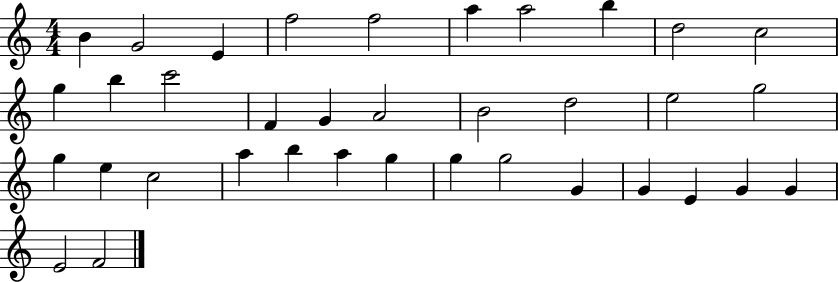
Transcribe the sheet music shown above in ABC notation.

X:1
T:
M:4/4
L:1/8
K:C
B2 G4 E2 | f4 f4 | a2 a4 b2 | d4 c4 |
g2 b2 c'4 | F2 G2 A4 | B4 d4 | e4 g4 |
g2 e2 c4 | a2 b2 a2 g2 | g2 g4 G2 | G2 E2 G2 G2 |
E4 F4 |]